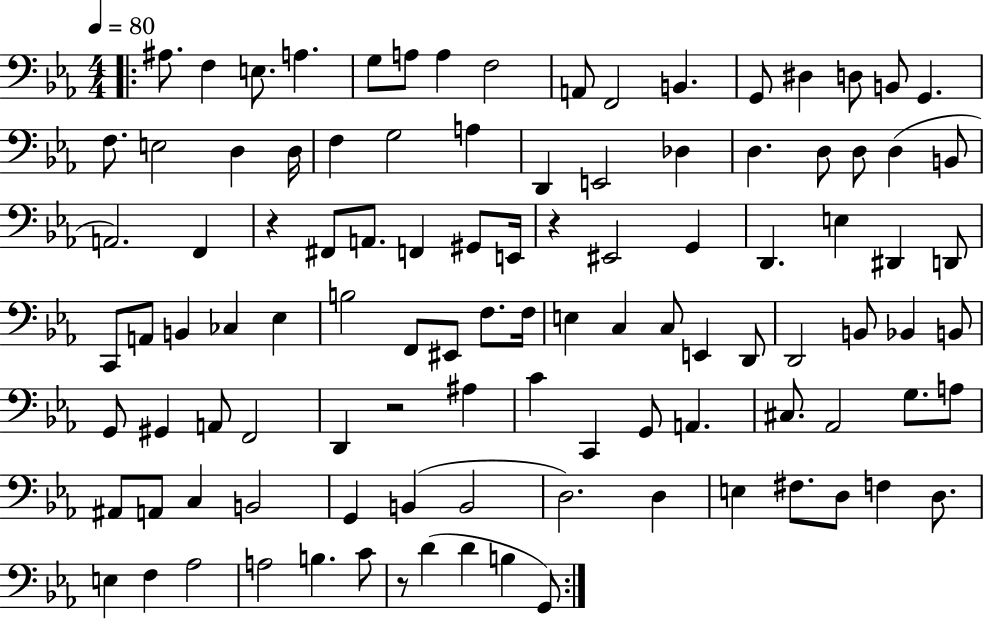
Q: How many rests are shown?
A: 4